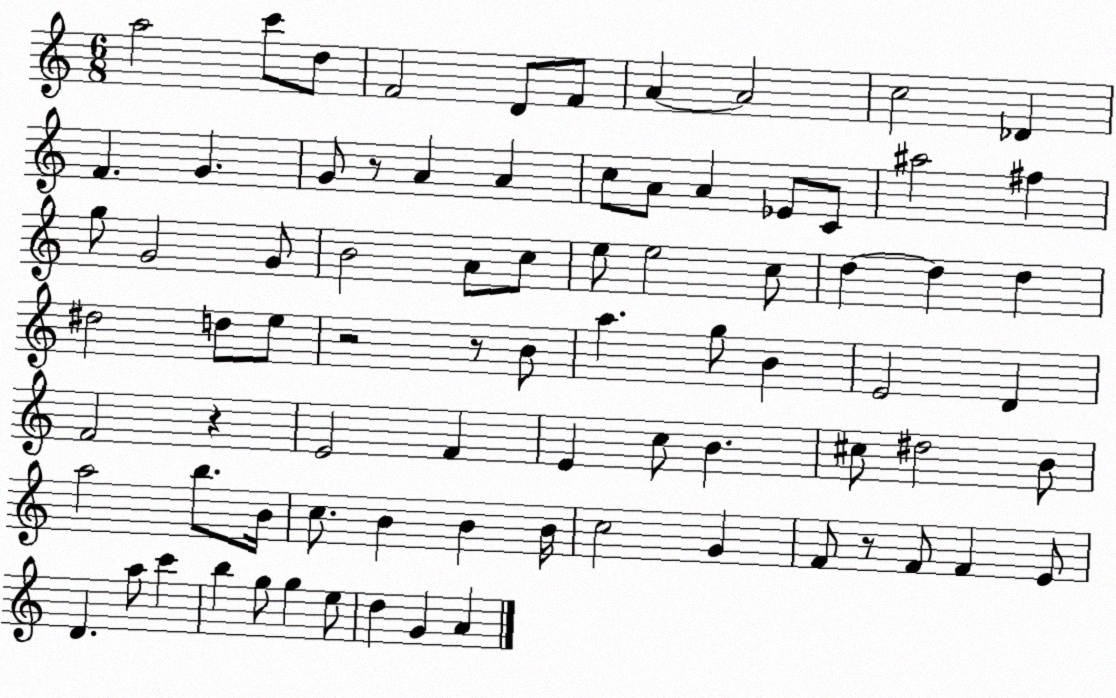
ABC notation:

X:1
T:
M:6/8
L:1/8
K:C
a4 c' d | F4 D F | A2- A4 | c4 _D2 |
F3 G3 | G z A2 A2 | c A A2 _E C | ^a4 ^f2 |
g G4 G | B4 A c | e e4 c | d2- d2 d2 |
^d4 =d e | z4 z B | a3 g B2 | E4 D2 |
F4 z2 | E4 F2 | E2 c B3 | ^c ^d4 B |
a4 b3/2 B/2 | c3/2 B2 B2 B/2 | c4 G2 | F z F F2 E |
D3 a c'2 | b2 g g2 e | d2 G2 A2 |]